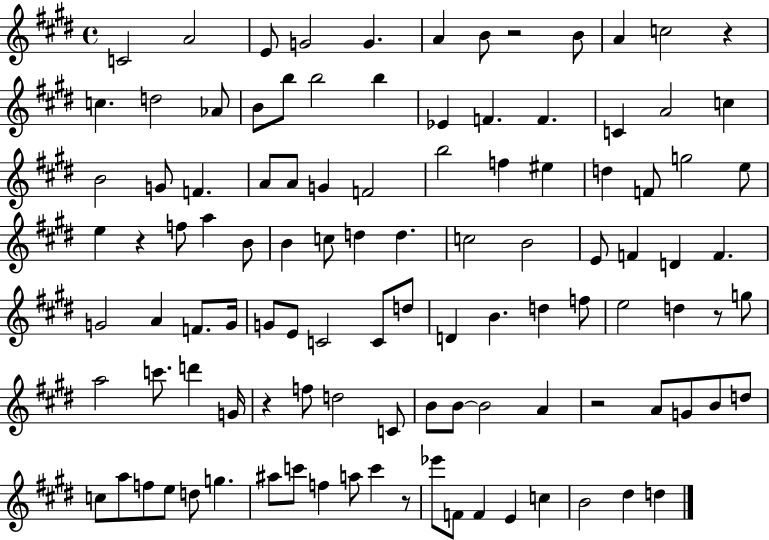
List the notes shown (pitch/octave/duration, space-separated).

C4/h A4/h E4/e G4/h G4/q. A4/q B4/e R/h B4/e A4/q C5/h R/q C5/q. D5/h Ab4/e B4/e B5/e B5/h B5/q Eb4/q F4/q. F4/q. C4/q A4/h C5/q B4/h G4/e F4/q. A4/e A4/e G4/q F4/h B5/h F5/q E#5/q D5/q F4/e G5/h E5/e E5/q R/q F5/e A5/q B4/e B4/q C5/e D5/q D5/q. C5/h B4/h E4/e F4/q D4/q F4/q. G4/h A4/q F4/e. G4/s G4/e E4/e C4/h C4/e D5/e D4/q B4/q. D5/q F5/e E5/h D5/q R/e G5/e A5/h C6/e. D6/q G4/s R/q F5/e D5/h C4/e B4/e B4/e B4/h A4/q R/h A4/e G4/e B4/e D5/e C5/e A5/e F5/e E5/e D5/e G5/q. A#5/e C6/e F5/q A5/e C6/q R/e Eb6/e F4/e F4/q E4/q C5/q B4/h D#5/q D5/q